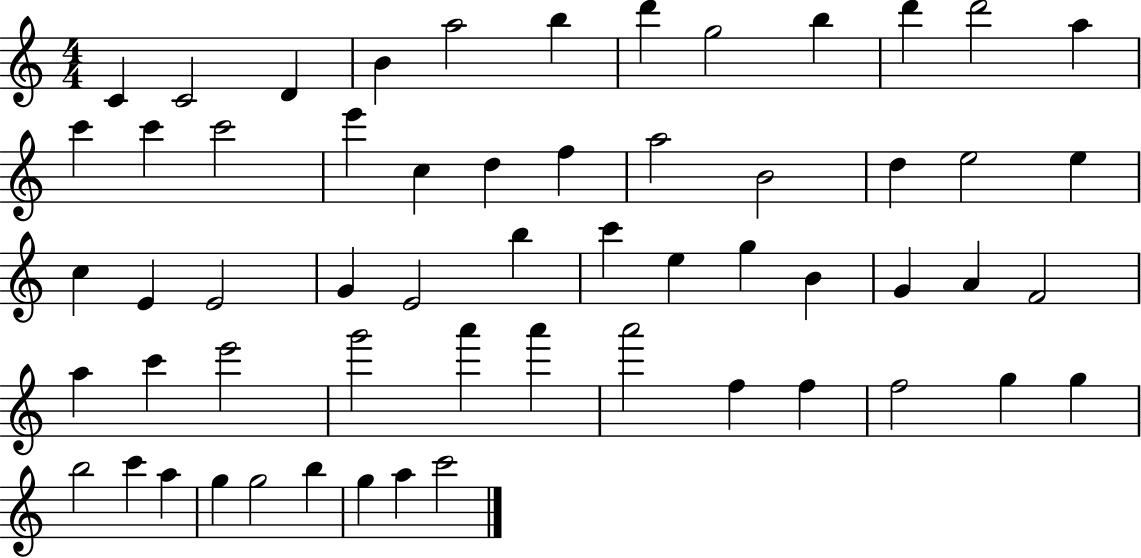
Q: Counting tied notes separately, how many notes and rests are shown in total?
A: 58